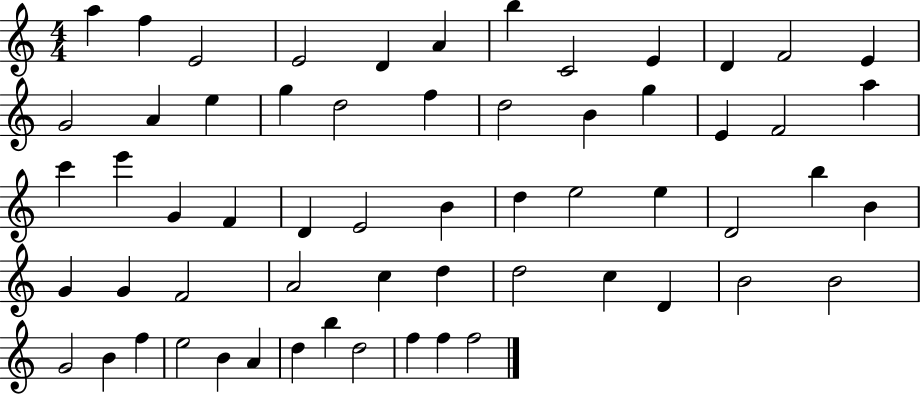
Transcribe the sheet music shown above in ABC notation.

X:1
T:
M:4/4
L:1/8
K:C
a2 f2 E4 | E4 D2 A2 | b2 C4 E2 | D2 F4 E2 |
G4 A2 e2 | g2 d4 f2 | d4 B2 g2 | E2 F4 a2 |
c'2 e'2 G2 F2 | D2 E4 B2 | d2 e4 e2 | D4 b2 B2 |
G2 G2 F4 | A4 c2 d2 | d4 c2 D2 | B4 B4 |
G4 B2 f2 | e4 B2 A2 | d2 b2 d4 | f2 f2 f4 |]